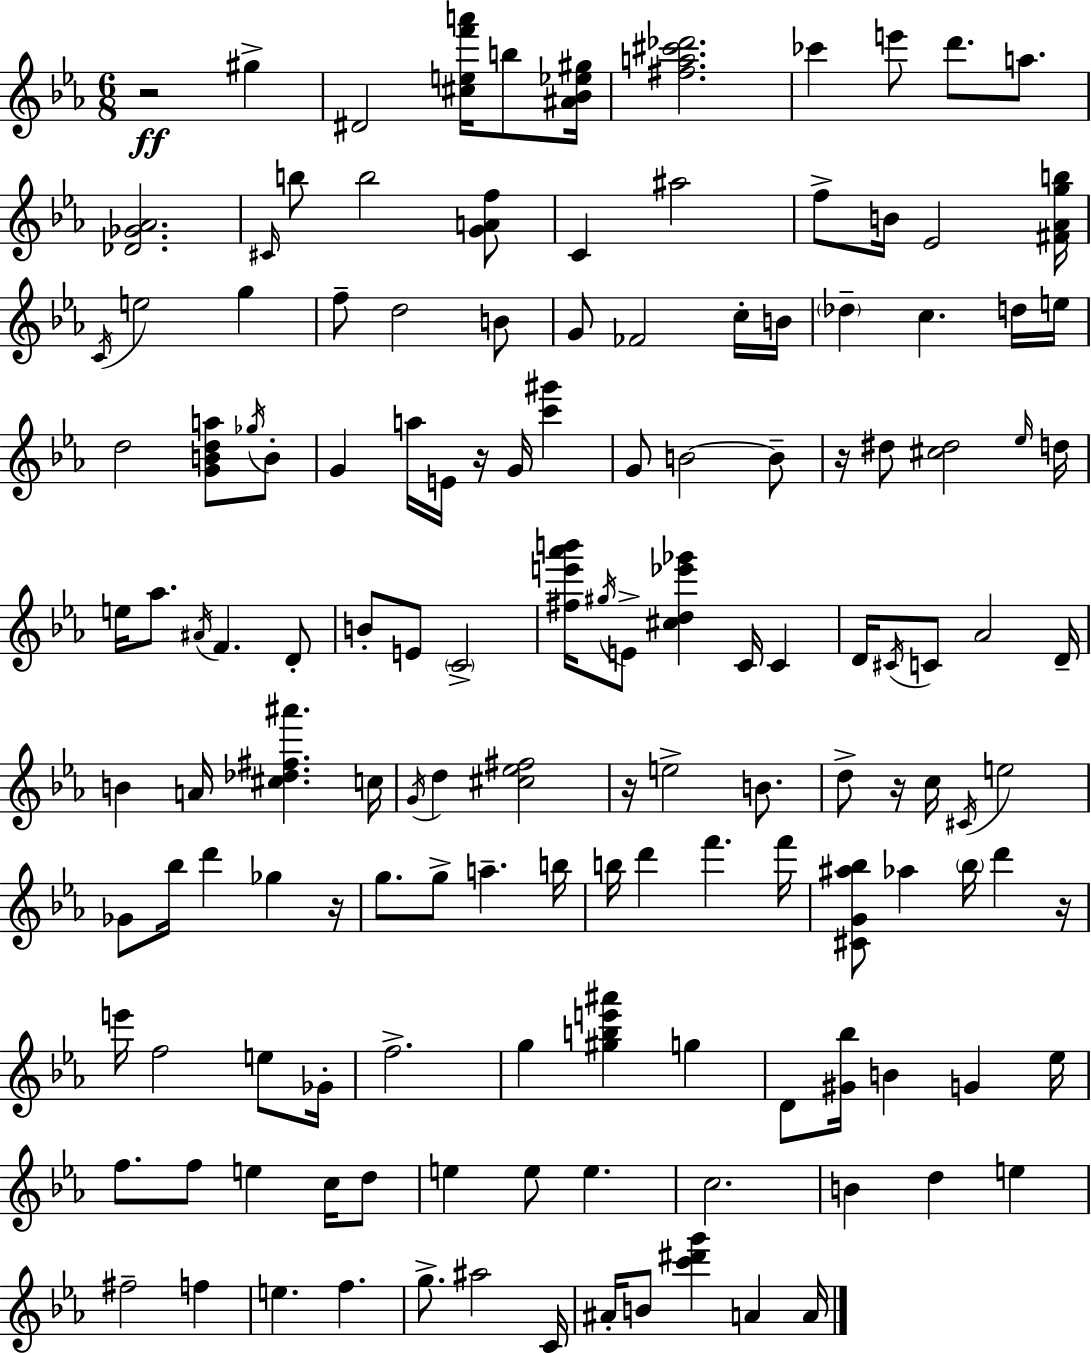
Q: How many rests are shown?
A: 7